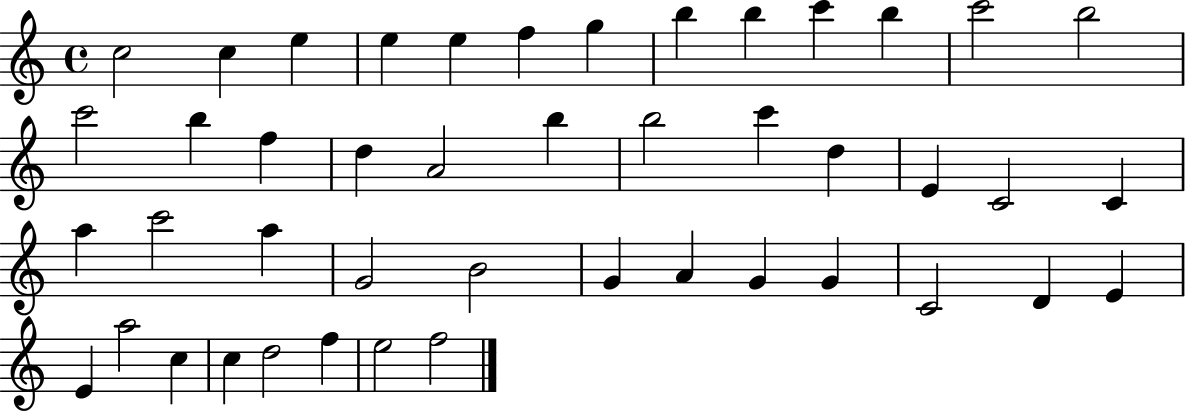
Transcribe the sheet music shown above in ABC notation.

X:1
T:
M:C
L:1/8
K:C
c4 c2 e2 | e2 e2 f2 g2 | b2 b2 c'2 b2 | c'4 b4 |
c'4 b2 f2 | d2 A4 b2 | b4 c'2 d2 | E2 C4 C2 |
a2 c'4 a2 | G4 B4 | G2 A2 G2 G2 | C4 D2 E2 |
E2 a4 c2 | c2 d4 f2 | e4 f4 |]